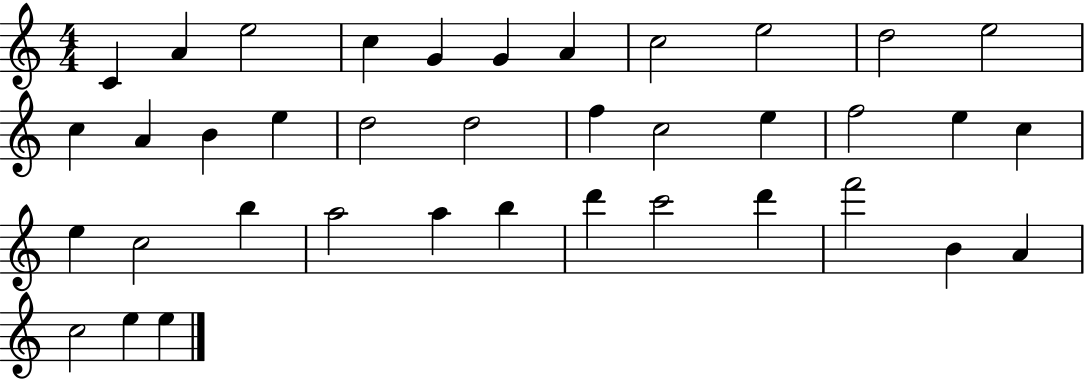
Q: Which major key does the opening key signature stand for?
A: C major